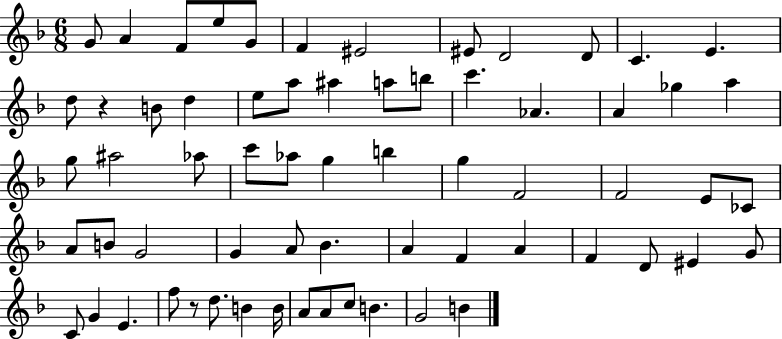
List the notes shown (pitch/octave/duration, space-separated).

G4/e A4/q F4/e E5/e G4/e F4/q E#4/h E#4/e D4/h D4/e C4/q. E4/q. D5/e R/q B4/e D5/q E5/e A5/e A#5/q A5/e B5/e C6/q. Ab4/q. A4/q Gb5/q A5/q G5/e A#5/h Ab5/e C6/e Ab5/e G5/q B5/q G5/q F4/h F4/h E4/e Cb4/e A4/e B4/e G4/h G4/q A4/e Bb4/q. A4/q F4/q A4/q F4/q D4/e E#4/q G4/e C4/e G4/q E4/q. F5/e R/e D5/e. B4/q B4/s A4/e A4/e C5/e B4/q. G4/h B4/q